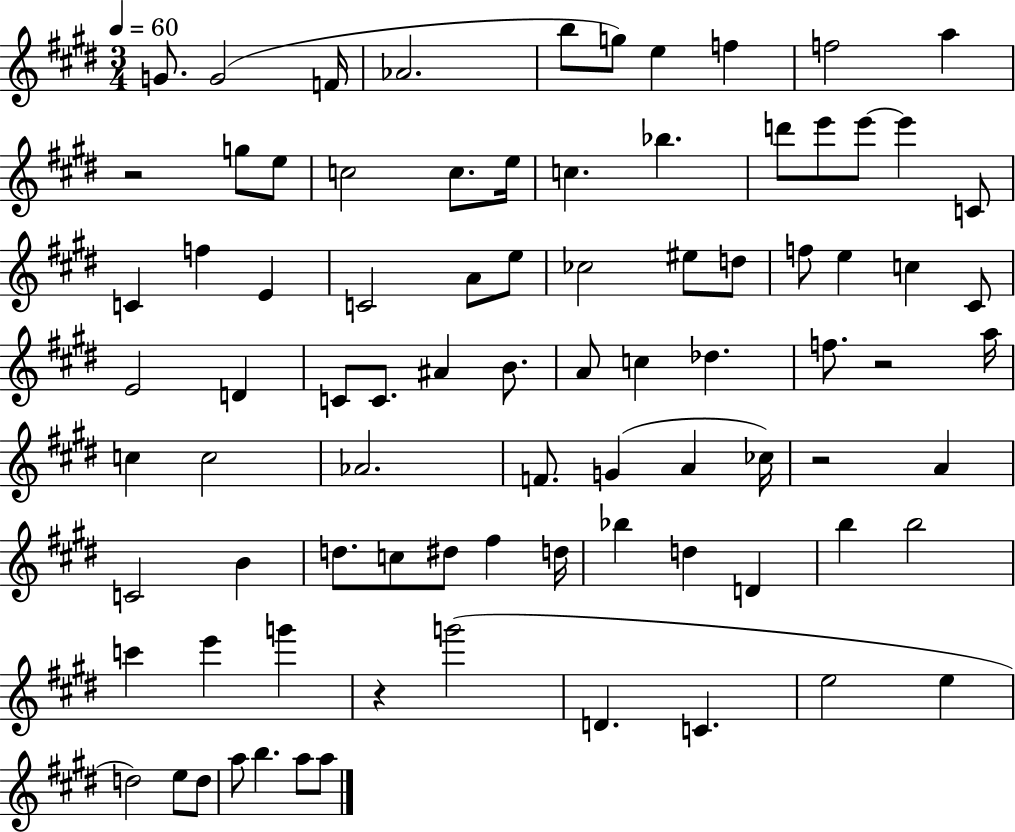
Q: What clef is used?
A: treble